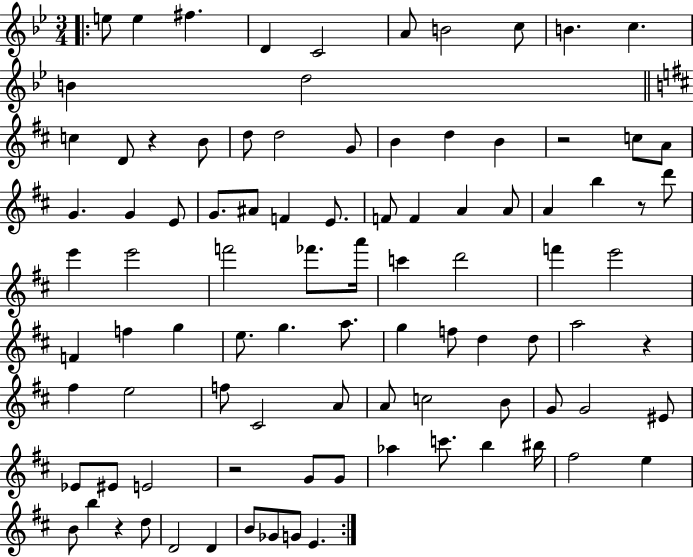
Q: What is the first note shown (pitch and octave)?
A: E5